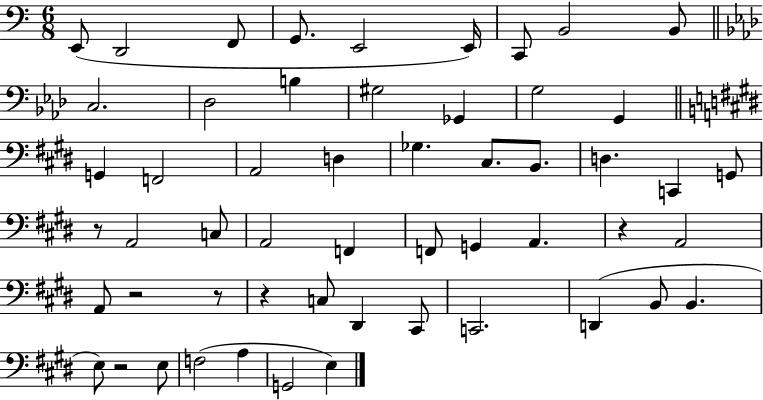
E2/e D2/h F2/e G2/e. E2/h E2/s C2/e B2/h B2/e C3/h. Db3/h B3/q G#3/h Gb2/q G3/h G2/q G2/q F2/h A2/h D3/q Gb3/q. C#3/e. B2/e. D3/q. C2/q G2/e R/e A2/h C3/e A2/h F2/q F2/e G2/q A2/q. R/q A2/h A2/e R/h R/e R/q C3/e D#2/q C#2/e C2/h. D2/q B2/e B2/q. E3/e R/h E3/e F3/h A3/q G2/h E3/q